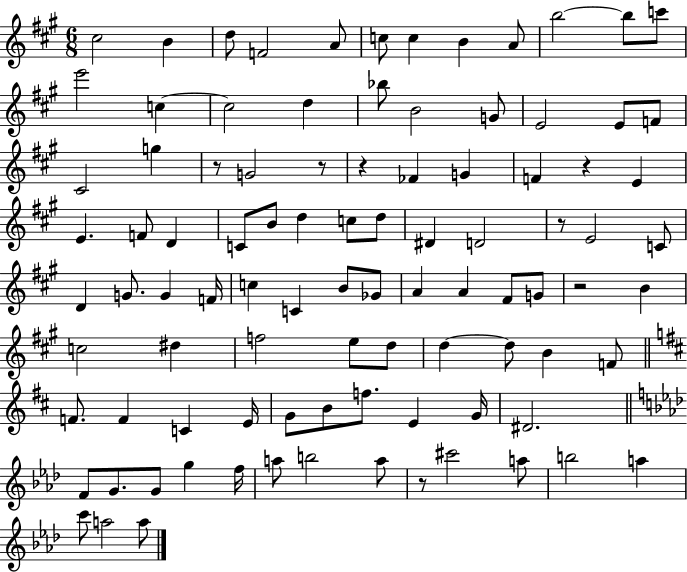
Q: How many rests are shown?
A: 7